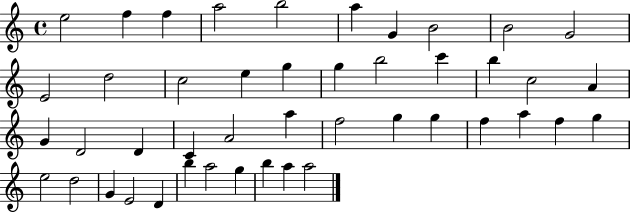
E5/h F5/q F5/q A5/h B5/h A5/q G4/q B4/h B4/h G4/h E4/h D5/h C5/h E5/q G5/q G5/q B5/h C6/q B5/q C5/h A4/q G4/q D4/h D4/q C4/q A4/h A5/q F5/h G5/q G5/q F5/q A5/q F5/q G5/q E5/h D5/h G4/q E4/h D4/q B5/q A5/h G5/q B5/q A5/q A5/h